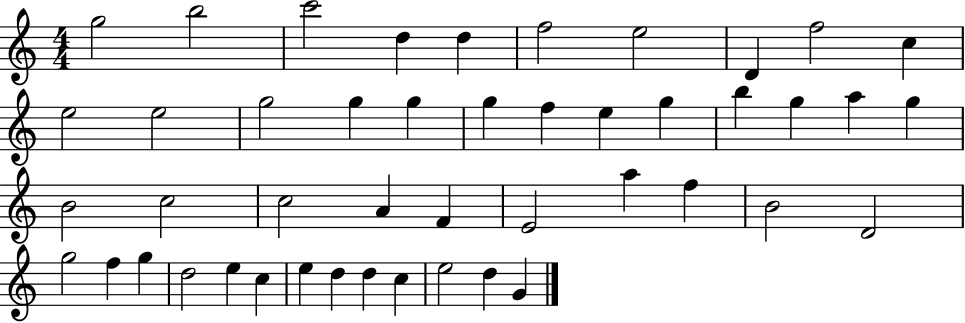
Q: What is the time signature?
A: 4/4